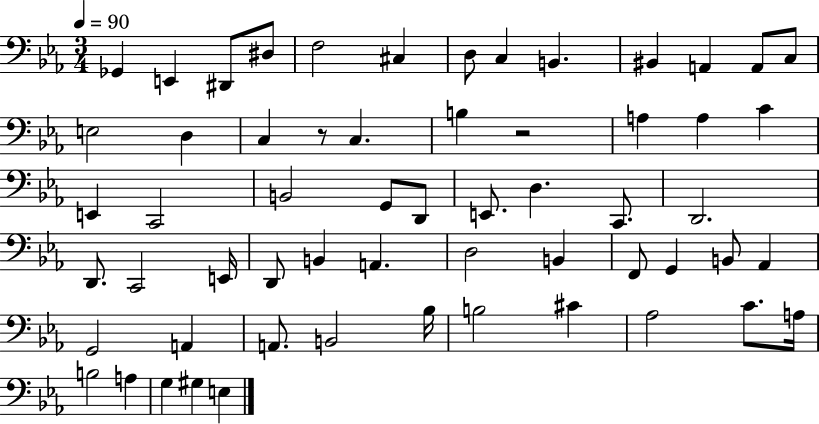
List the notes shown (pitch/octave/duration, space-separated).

Gb2/q E2/q D#2/e D#3/e F3/h C#3/q D3/e C3/q B2/q. B#2/q A2/q A2/e C3/e E3/h D3/q C3/q R/e C3/q. B3/q R/h A3/q A3/q C4/q E2/q C2/h B2/h G2/e D2/e E2/e. D3/q. C2/e. D2/h. D2/e. C2/h E2/s D2/e B2/q A2/q. D3/h B2/q F2/e G2/q B2/e Ab2/q G2/h A2/q A2/e. B2/h Bb3/s B3/h C#4/q Ab3/h C4/e. A3/s B3/h A3/q G3/q G#3/q E3/q